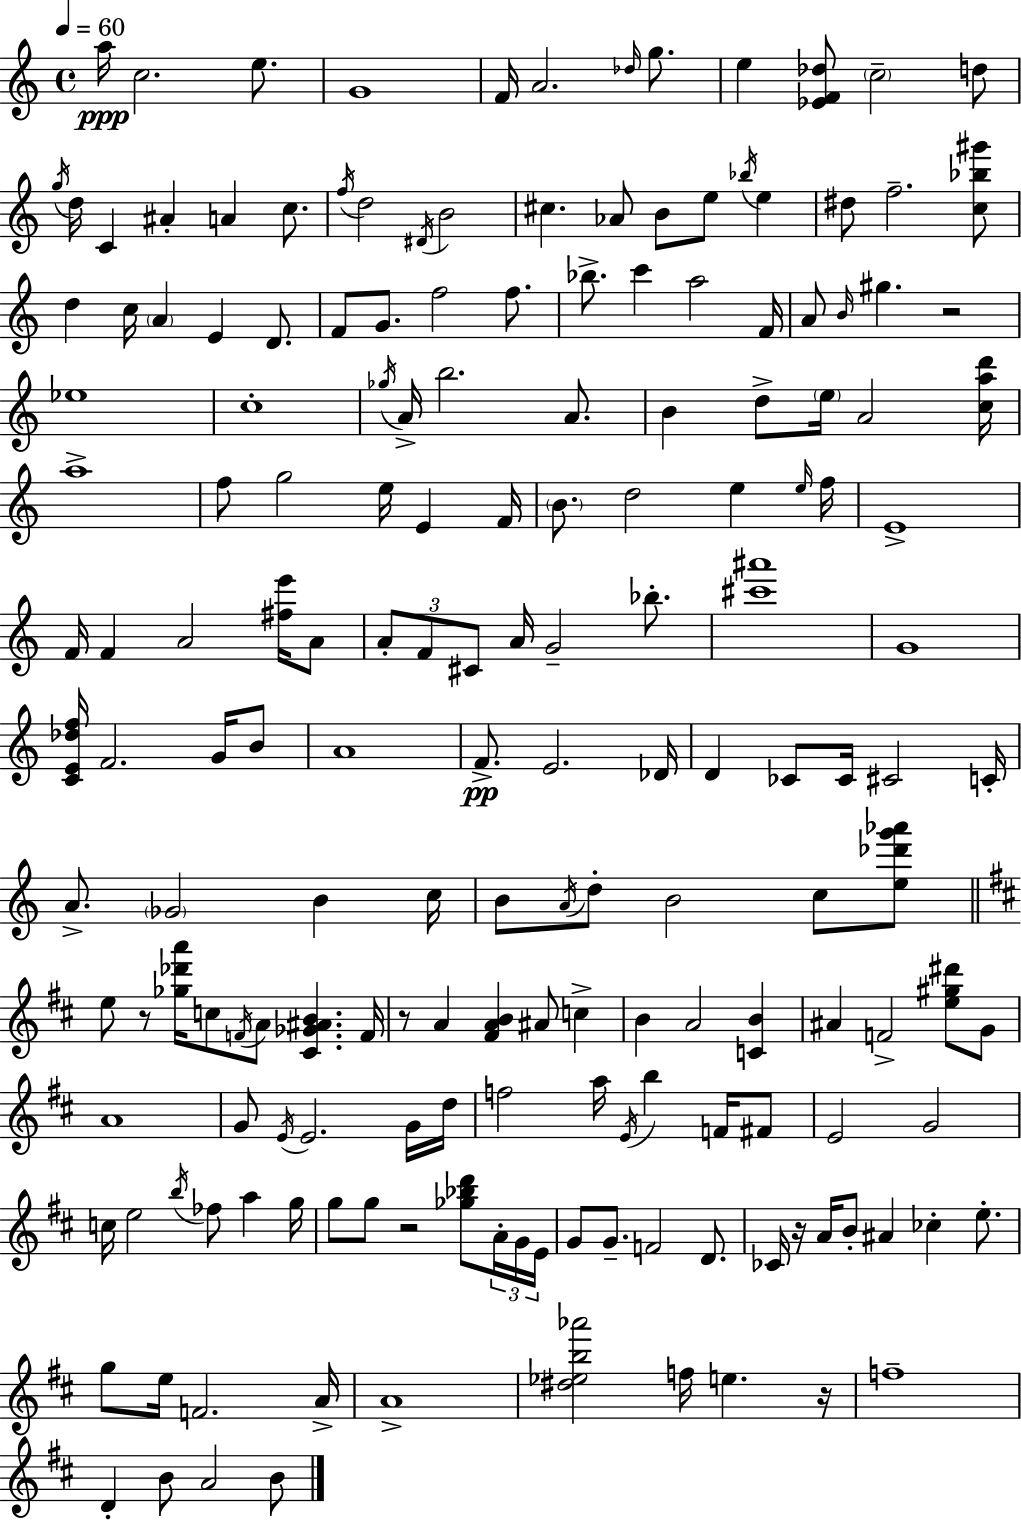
A5/s C5/h. E5/e. G4/w F4/s A4/h. {Db5/s} G5/e. E5/q [Eb4,F4,Db5]/e C5/h D5/e {G5/s} D5/s C4/q A#4/q A4/q C5/e. {F5/s} D5/h {D#4/s} B4/h C#5/q. Ab4/e B4/e E5/e {Bb5/s} E5/q D#5/e F5/h. [C5,Bb5,G#6]/e D5/q C5/s A4/q E4/q D4/e. F4/e G4/e. F5/h F5/e. Bb5/e. C6/q A5/h F4/s A4/e {B4/s} G#5/q. R/h Eb5/w C5/w {Gb5/s} A4/s B5/h. A4/e. B4/q D5/e E5/s A4/h [C5,A5,D6]/s A5/w F5/e G5/h E5/s E4/q F4/s B4/e. D5/h E5/q {E5/s} F5/s E4/w F4/s F4/q A4/h [F#5,E6]/s A4/e 3(A4/e F4/e C#4/e) A4/s G4/h Bb5/e. [C#6,A#6]/w G4/w [C4,E4,Db5,F5]/s F4/h. G4/s B4/e A4/w F4/e. E4/h. Db4/s D4/q Cb4/e Cb4/s C#4/h C4/s A4/e. Gb4/h B4/q C5/s B4/e {A4/s} D5/e B4/h C5/e [E5,Db6,G6,Ab6]/e E5/e R/e [Gb5,Db6,A6]/s C5/e {F4/s} A4/e [C#4,Gb4,A#4,B4]/q. F4/s R/e A4/q [F#4,A4,B4]/q A#4/e C5/q B4/q A4/h [C4,B4]/q A#4/q F4/h [E5,G#5,D#6]/e G4/e A4/w G4/e {E4/s} E4/h. G4/s D5/s F5/h A5/s {E4/s} B5/q F4/s F#4/e E4/h G4/h C5/s E5/h {B5/s} Fb5/e A5/q G5/s G5/e G5/e R/h [Gb5,Bb5,D6]/e 3(A4/s G4/s E4/s) G4/e G4/e. F4/h D4/e. Cb4/s R/s A4/s B4/e A#4/q Cb5/q E5/e. G5/e E5/s F4/h. A4/s A4/w [D#5,Eb5,B5,Ab6]/h F5/s E5/q. R/s F5/w D4/q B4/e A4/h B4/e